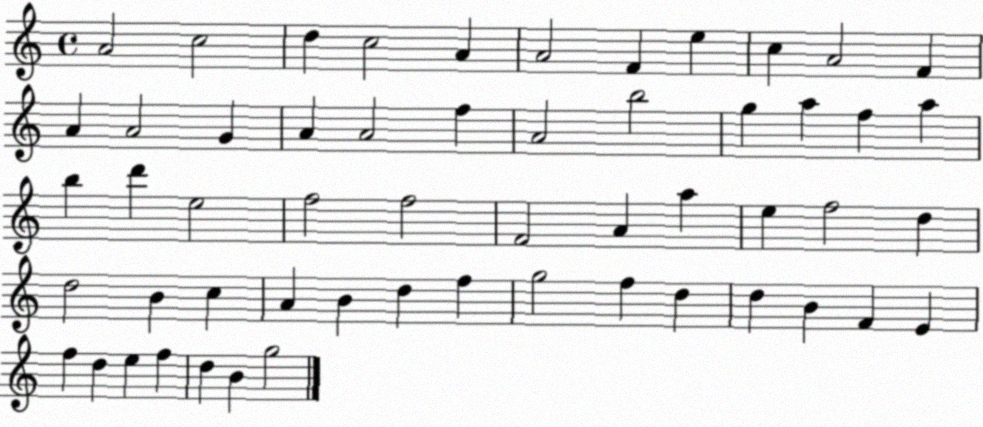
X:1
T:
M:C
L:1/8
K:C
A4 c4 | d2 c4 A2 | A4 F2 e2 | c2 A4 F2 |
A2 A4 G2 | A2 A4 f2 | A4 b4 | g2 a2 f2 a2 |
b2 d'2 e4 | f4 f4 | F4 A2 a2 | e2 f4 d2 |
d4 B2 c2 | A2 B2 d2 f2 | g4 f2 d2 | d2 B2 F2 E2 |
f2 d2 e2 f2 | d2 B2 g4 |]